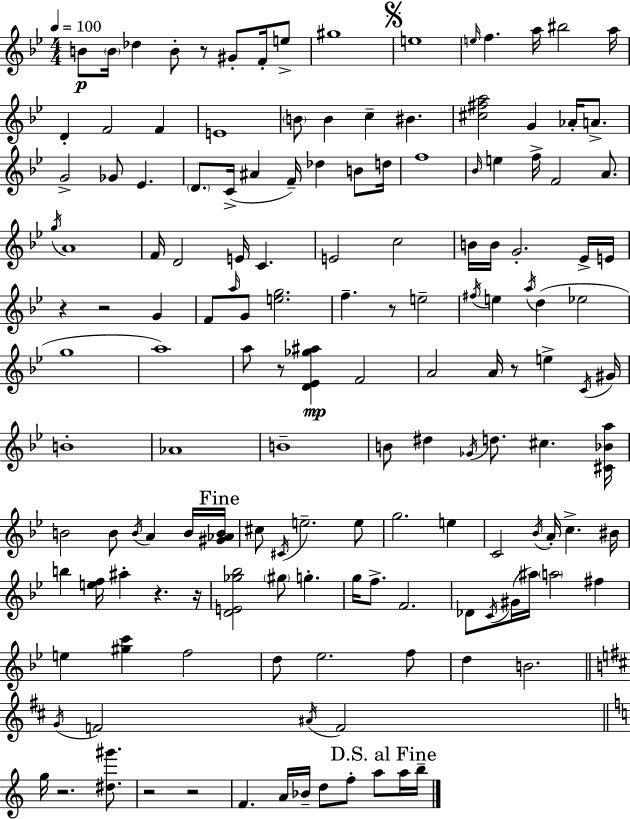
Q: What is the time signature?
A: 4/4